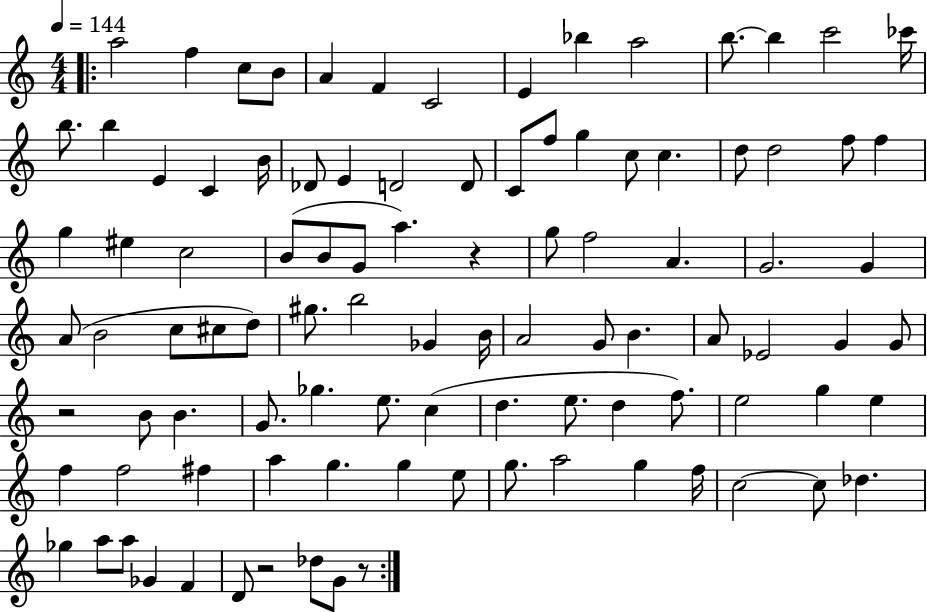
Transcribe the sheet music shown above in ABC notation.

X:1
T:
M:4/4
L:1/8
Q:1/4=144
K:C
|: a4 f2 c B | A2 F2 C4 | E2 _b2 a4 | b3/2- b2 c'4 _c'/2 |
b3/2 b2 E2 C2 B/2 | _D E2 =D4 =D | C f g2 c c3 | d d4 f f2 |
g2 ^e2 c4 | (B B G a3) z2 | g f4 A3 | G6 G2 |
(A B4 c ^c d) | ^g3/2 b4 _G2 B/2 | A4 G B3 | A _E4 G2 G |
z4 B B3 | G3/2 _g3 e3/2 (c2 | d3 e3/2 d2 f3/2) | e4 g2 e2 |
f2 f4 ^f2 | a2 g3 g2 e | g3/2 a4 g2 f/2 | c4- c _d3 |
_g2 a a _G2 F2 | D z4 _d G z :|